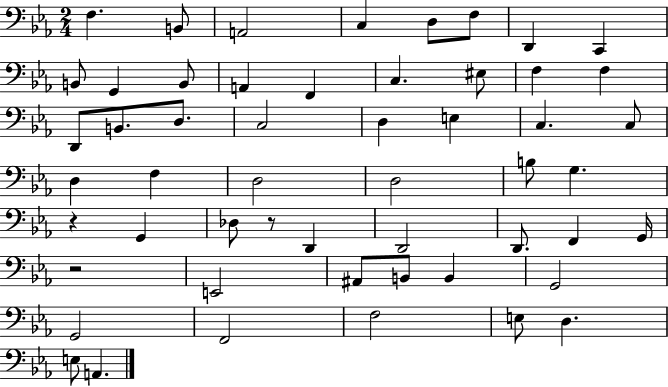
X:1
T:
M:2/4
L:1/8
K:Eb clef=bass
F,3 =B,, | =A,,4 | C,2 D, F, | D,,2 C,,2 |
=B,, G,,2 =B,, | =A,,2 F,,2 | C,3 ^E, | F,2 F,2 |
D,, =B,,3/2 D,3/2 | C,4 | D,2 =E,2 | C,3 C, |
D,2 F,2 | D,4 | D,4 | =B, G,3 |
z2 G,,2 | _D, z =D,,2 | D,,4 | D,,3/2 F,,2 G,,/2 |
z4 | =E,,4 | ^A,, =B,, =B,,2 | G,,4 |
G,,4 | F,,4 | F,4 | =E, D,3 |
=E, =A,,3 |]